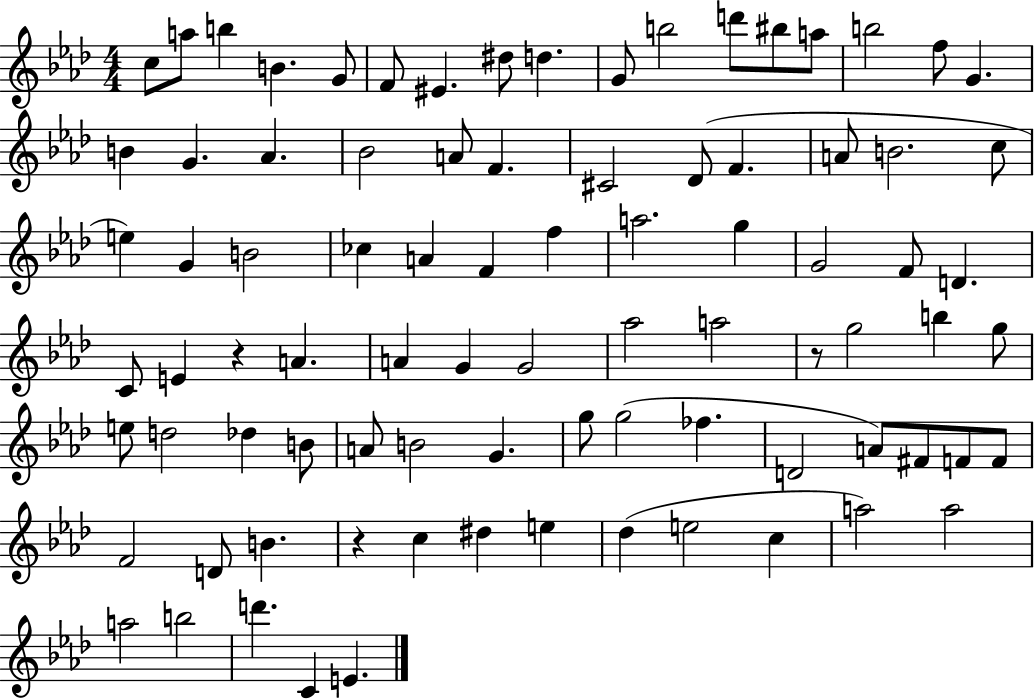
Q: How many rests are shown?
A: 3